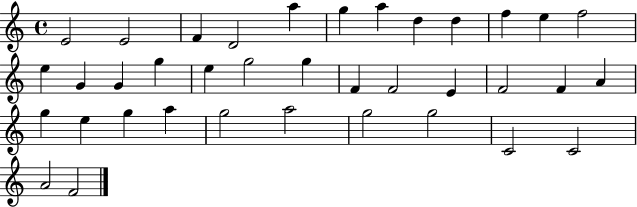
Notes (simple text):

E4/h E4/h F4/q D4/h A5/q G5/q A5/q D5/q D5/q F5/q E5/q F5/h E5/q G4/q G4/q G5/q E5/q G5/h G5/q F4/q F4/h E4/q F4/h F4/q A4/q G5/q E5/q G5/q A5/q G5/h A5/h G5/h G5/h C4/h C4/h A4/h F4/h